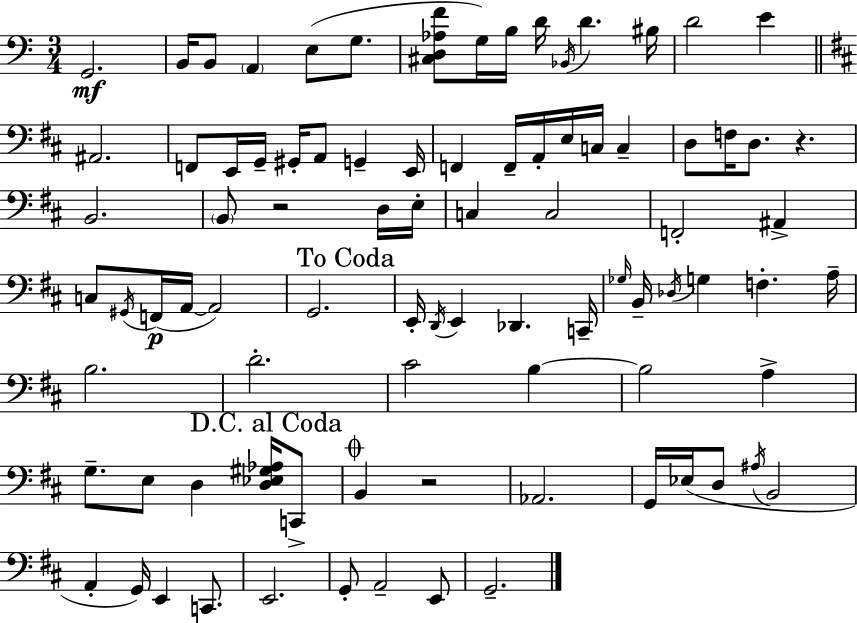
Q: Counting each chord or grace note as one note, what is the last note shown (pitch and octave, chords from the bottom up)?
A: G2